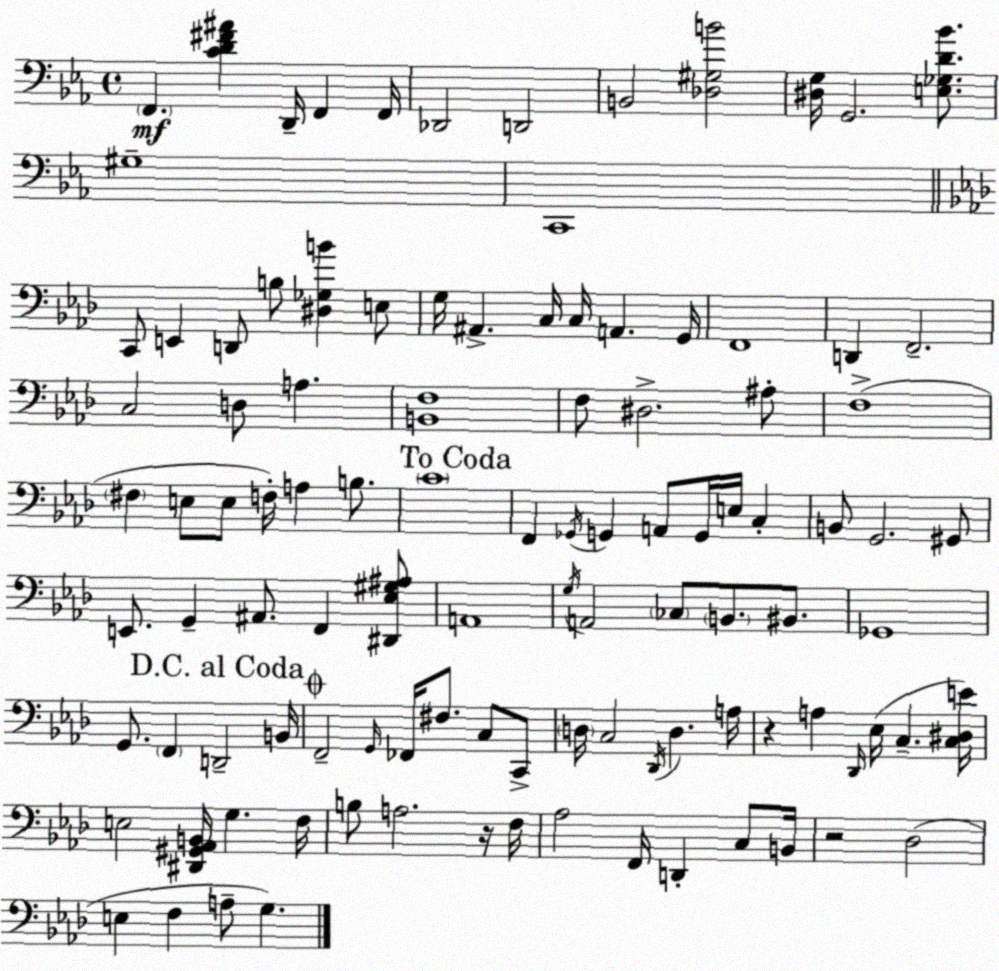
X:1
T:
M:C
L:1/8
K:Cm clef=bass
!mf!F,,3 [CD^F^A]2 !tenuto!D,,/2 =F,,2 =F,,/2 | _D,,4 =D,,4 | =B,,4 [_D,^G,=B]4 | [^D,G,]/2 G,,6 [=E,_G,=DB]3/2 |
!tenuto!^G,8 | C,,8 ||
K:Ab clef=bass
C,, =E,,2 =D,, =B, [^D,_G,=B]2 =E, | G,/2 !accent!^A,,3 C,/2 C,/2 =A,,3 G,,/2 | F,,8 | =D,,2 !tenuto!F,,6 |
C,4 =D, =A,3 | [=B,,F,]8 | F, !accent!^D,6 .^A, | (!accent!F,8 |
^F,2 =E, =E, .=F,/2) =A,2 =B,3/2 | C8 "^To Coda"| F,,2 {/_G,,/2} =G,,2 =A,, =G,,/2 =E,/2 .C,2 | =B,, G,,6 ^G,, |
=E,,3/2 !tenuto!G,,2 ^A,,3/2 F,,2 [^D,,_E,^G,^A,] | =A,,8 | {/G,/2} =A,,4 _C, =B,,3/2 ^B,,3/2 | _G,,8 |
G,,3/2 F,,2 !tenuto!=D,,4 =B,,/2 "^D.C. al Coda"| !coda!!tenuto!F,,4 {G,,/2} _F,,/2 ^F,3/2 C, !accent!C,, | =D,/2 C,4 {/_D,,/2} =D,3 =A,/2 | z2 =A,2 {D,,/2} (E,/2 !tenuto!C,3 [C,^D,=E]/2) |
=E,4 [^D,,^G,,A,,=B,,]/2 =G,3 F,/2 | =B, =A,6 z/2 F,/2 | A,4 F,,/2 .=D,,2 C, =B,,/2 | z4 (D,4 |
=E,2 F,2 !tenuto!=A, G,3) |]